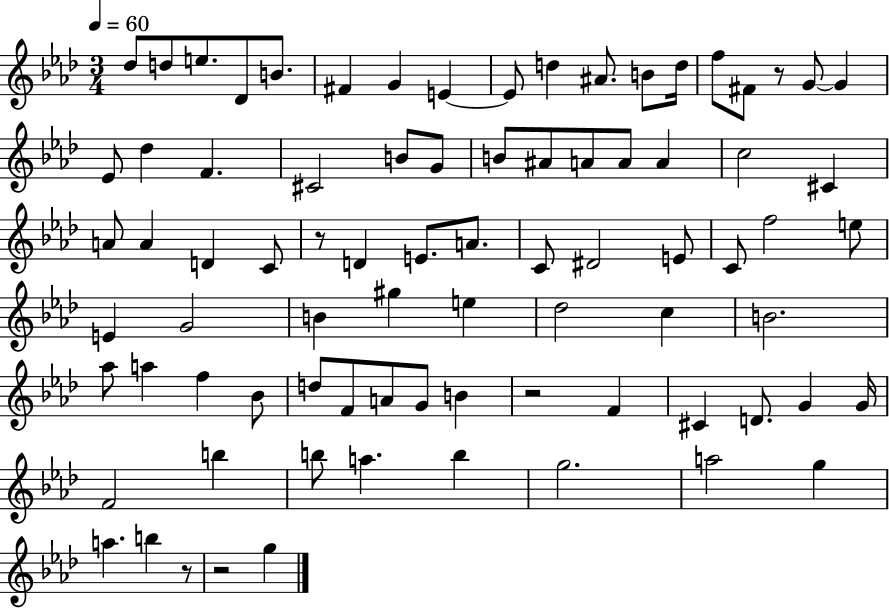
{
  \clef treble
  \numericTimeSignature
  \time 3/4
  \key aes \major
  \tempo 4 = 60
  des''8 d''8 e''8. des'8 b'8. | fis'4 g'4 e'4~ | e'8 d''4 ais'8. b'8 d''16 | f''8 fis'8 r8 g'8~ g'4 | \break ees'8 des''4 f'4. | cis'2 b'8 g'8 | b'8 ais'8 a'8 a'8 a'4 | c''2 cis'4 | \break a'8 a'4 d'4 c'8 | r8 d'4 e'8. a'8. | c'8 dis'2 e'8 | c'8 f''2 e''8 | \break e'4 g'2 | b'4 gis''4 e''4 | des''2 c''4 | b'2. | \break aes''8 a''4 f''4 bes'8 | d''8 f'8 a'8 g'8 b'4 | r2 f'4 | cis'4 d'8. g'4 g'16 | \break f'2 b''4 | b''8 a''4. b''4 | g''2. | a''2 g''4 | \break a''4. b''4 r8 | r2 g''4 | \bar "|."
}